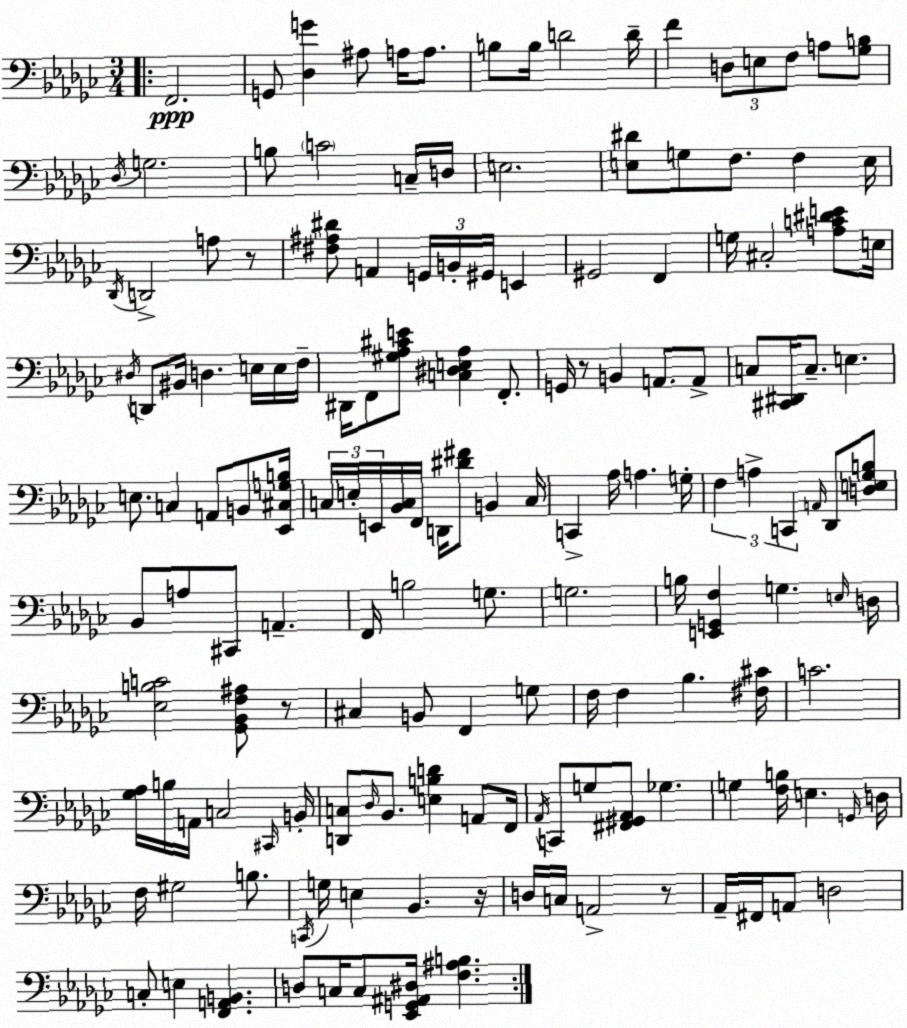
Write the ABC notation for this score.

X:1
T:
M:3/4
L:1/8
K:Ebm clef=bass
|: !ppp!F,,6 | =G,, [D,=G]2 ^A, =A,/2 =A,3/2 | =B, =B,/2 =D4 !tenuto!=D/2 | F2 (3=D, =E, F, =A, [G,=B,] |
{/D,/2} =G,6 | =B, =C4 !tenuto!=C,/2 =D,/2 | =E,6 | [=E,^D] =G, F,3/2 F,2 =E,/2 |
{/D,,/2} !accent!=D,,4 =A, z | [^F,^A,^D] =A,,2 (3=G,,/2 .=B,,/2 ^G,,/2 =E,,2 | ^G,,4 F,,2 | =G,/2 .^C,4 [=A,=C^D=E] =E,/2 |
{/^D,/2} =D,, ^B,,/2 =D,3 =E,/2 =E,/2 !tenuto!F,/2 | ^D,,/2 F,, [^G,A,^C=E] [=C,^D,=E,A,]2 .F,,3/2 | =G,,/2 z =B,,2 =A,,3/2 !accent!=A,, | =C, [^C,,^D,,]/2 !tenuto!=C,3/2 =E,3 |
=E,3/2 =C,2 =A,, =B,, [_E,,^C,=G,=B,]/2 | (3=C,/2 .=E,/2 =E,,/2 [B,,=C,]/2 F,,/2 =D,,/2 [^D^F] =B,,2 =C,/2 | !accent!=C,,2 A,/2 =A,3 .=G,/2 | (3F,2 !accent!=A,2 =C,,2 {=A,,/2} D,, [=D,=E,G,=B,] |
B,, =A, ^C,, !tenuto!=A,,3 | F,,/2 =B,4 =G,3/2 | =G,6 | =B,/2 [=E,,=G,,F,]2 =G,3 {=E,/2} =D,/2 |
[E,=B,=C]4 [G,,_B,,F,^A,] z | ^C,2 =B,, F,,2 =G, | F,/2 F,2 B,3 [^F,^C]/2 | =C6 |
[G,A,]/2 =B,/2 =A,,/2 =C,4 {^C,,/2} .=B,,/2 | [=D,,=C,] {_D,/2} B,,3/2 [=E,=B,=D]2 =A,, F,,/2 | {/A,,/2} =C,, =G, [^F,,^G,,A,,] _G,3 | =G,2 [F,=B,]/2 =E,3 {=G,,/2} =D,/2 |
F,/2 ^G,4 =B,3/2 | {/=C,,/2} =G,/2 =E,2 B,,3 z/2 | =D,/2 =C,/2 !accent!=A,,4 z | !tenuto!A,,/2 ^F,,/2 =A,, =D,4 |
.=C, =E,2 [F,,=A,,=B,,]3 | =D, =C,/2 =C, [E,,=G,,^A,,^D,]/2 [F,^A,=B,]3 :|